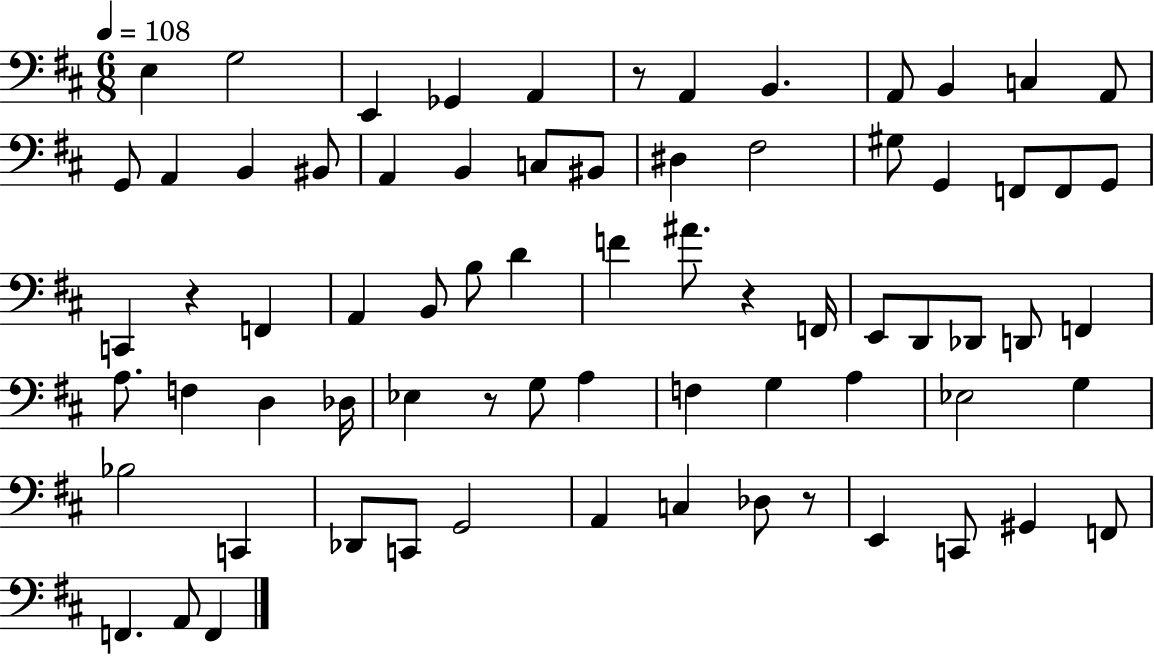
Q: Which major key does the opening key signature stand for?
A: D major